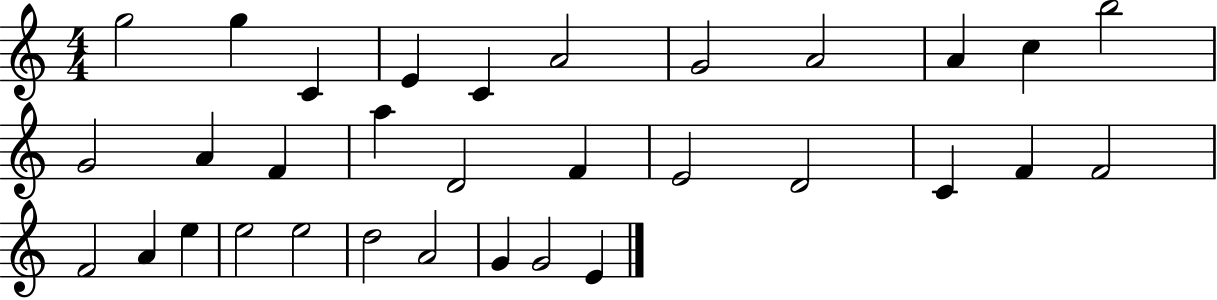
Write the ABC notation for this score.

X:1
T:
M:4/4
L:1/8
K:C
g4 g2 C2 | E2 C2 A4 | G4 A4 | A2 c2 b4 |
G4 A2 F2 | a2 D4 F2 | E4 D4 | C2 F2 F4 |
F4 A2 e2 | e4 e4 | d4 A4 | G2 G4 E2 |]